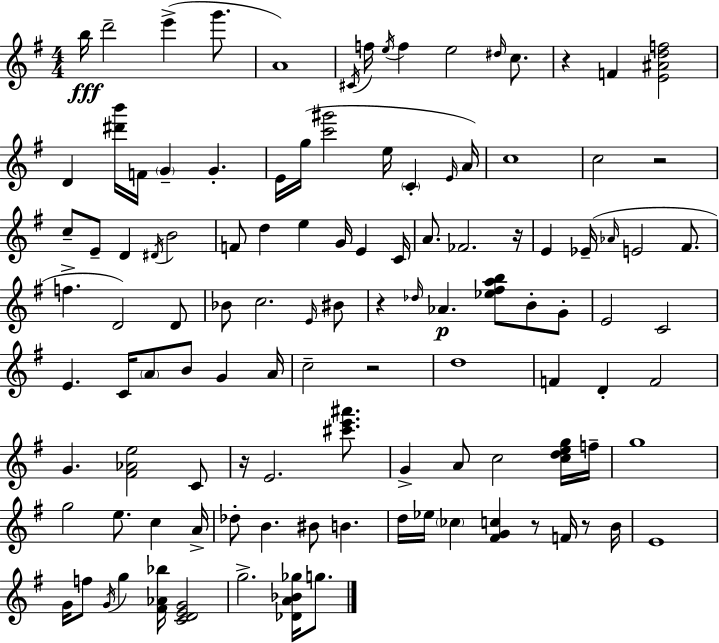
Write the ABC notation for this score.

X:1
T:
M:4/4
L:1/8
K:G
!fff!b/2 !tenuto!d'4 (!accent!e'2 g'3/2 | A8) | {/^C/2} =f/2 {/e/2} =f2 e4 {^d/2} =c3/2 | z2 =F2 [E^Ad=f]4 |
D2 [^d'b']/2 =F/2 !tenuto!G2 .G3 | E/2 (g/2 [c'^g']4 e/2 .C2 {E/2} A/2) | c8 | c4 z4 |
!tenuto!c !tenuto!E D2 {/^D/2} B4 | =F d2 e2 G/2 E2 C/2 | A3/2 _F6 z/2 | E2 (!tenuto!_E/2 {_A/2} =E4 F3/2 |
!accent!=f3 D4) D | _B c6 {E/2} ^B | z2 {_d/2} !p!_A3 [_ef=ab] .B .G | E4 C4 |
E3 C/2 A B G2 A/2 | !tenuto!c4 z4 | d8 | =F2 .D2 =F4 |
G3 [F_Ae]4 C | z/2 E6 [^c'e'^a']3/2 | !accent!G2 A c4 [cdeg]/2 !tenuto!=f/2 | g8 |
g4 e3/2 c2 !accent!A/2 | ._d B3 ^B =B3 | d/2 _e/2 _c2 [FG=c]2 z =F/2 z B/2 | E8 |
G/2 =f {/G/2} g2 [^F_A_b]/2 [CDEG]4 | !accent!g6 [_DA_B_g]/2 =g3/2 |]